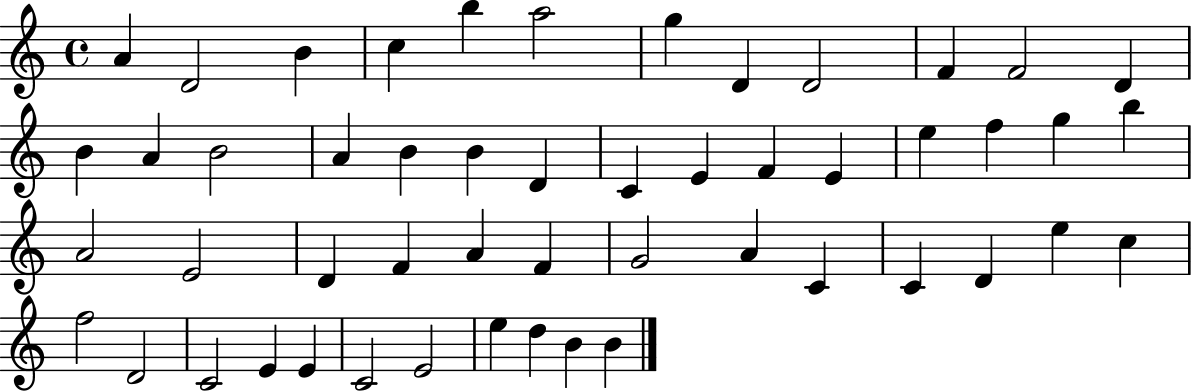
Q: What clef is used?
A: treble